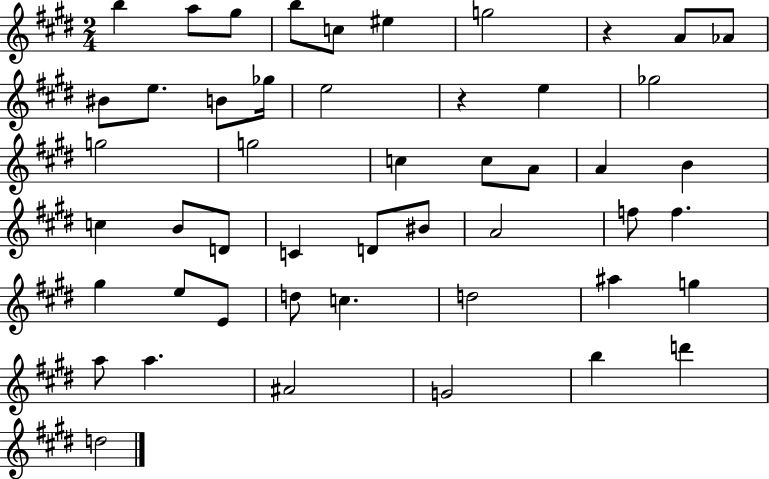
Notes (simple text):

B5/q A5/e G#5/e B5/e C5/e E#5/q G5/h R/q A4/e Ab4/e B#4/e E5/e. B4/e Gb5/s E5/h R/q E5/q Gb5/h G5/h G5/h C5/q C5/e A4/e A4/q B4/q C5/q B4/e D4/e C4/q D4/e B#4/e A4/h F5/e F5/q. G#5/q E5/e E4/e D5/e C5/q. D5/h A#5/q G5/q A5/e A5/q. A#4/h G4/h B5/q D6/q D5/h